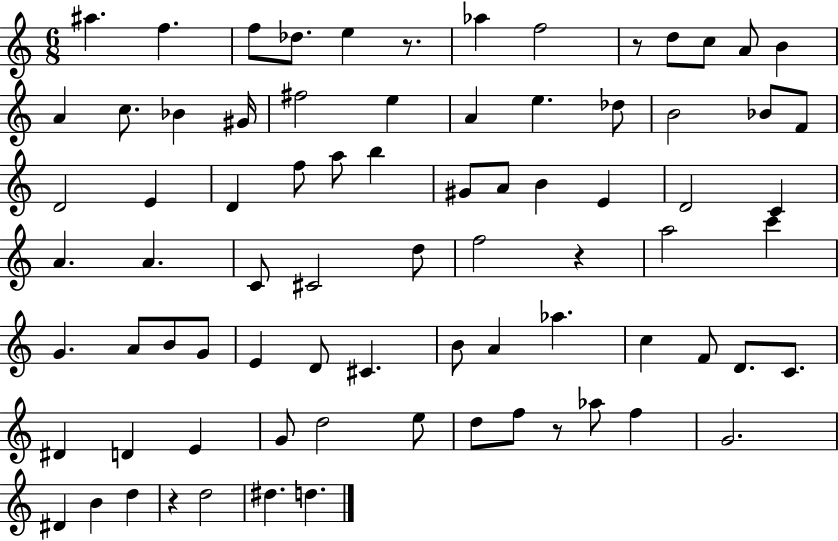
A#5/q. F5/q. F5/e Db5/e. E5/q R/e. Ab5/q F5/h R/e D5/e C5/e A4/e B4/q A4/q C5/e. Bb4/q G#4/s F#5/h E5/q A4/q E5/q. Db5/e B4/h Bb4/e F4/e D4/h E4/q D4/q F5/e A5/e B5/q G#4/e A4/e B4/q E4/q D4/h C4/q A4/q. A4/q. C4/e C#4/h D5/e F5/h R/q A5/h C6/q G4/q. A4/e B4/e G4/e E4/q D4/e C#4/q. B4/e A4/q Ab5/q. C5/q F4/e D4/e. C4/e. D#4/q D4/q E4/q G4/e D5/h E5/e D5/e F5/e R/e Ab5/e F5/q G4/h. D#4/q B4/q D5/q R/q D5/h D#5/q. D5/q.